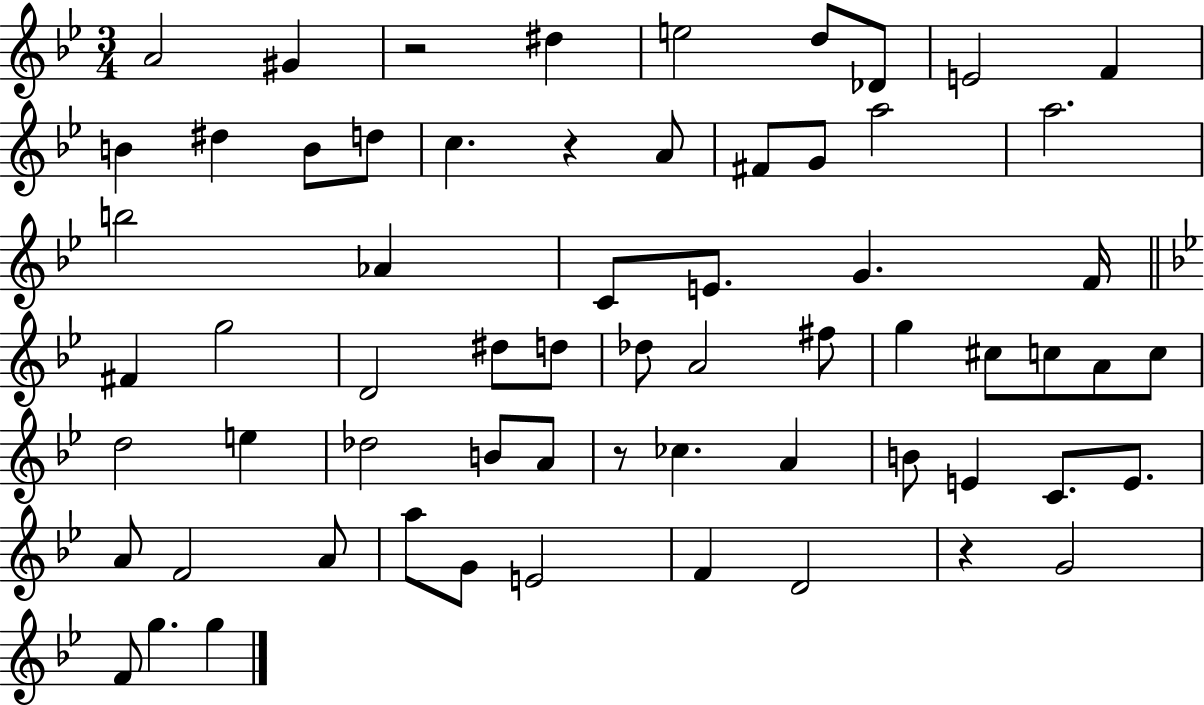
A4/h G#4/q R/h D#5/q E5/h D5/e Db4/e E4/h F4/q B4/q D#5/q B4/e D5/e C5/q. R/q A4/e F#4/e G4/e A5/h A5/h. B5/h Ab4/q C4/e E4/e. G4/q. F4/s F#4/q G5/h D4/h D#5/e D5/e Db5/e A4/h F#5/e G5/q C#5/e C5/e A4/e C5/e D5/h E5/q Db5/h B4/e A4/e R/e Cb5/q. A4/q B4/e E4/q C4/e. E4/e. A4/e F4/h A4/e A5/e G4/e E4/h F4/q D4/h R/q G4/h F4/e G5/q. G5/q